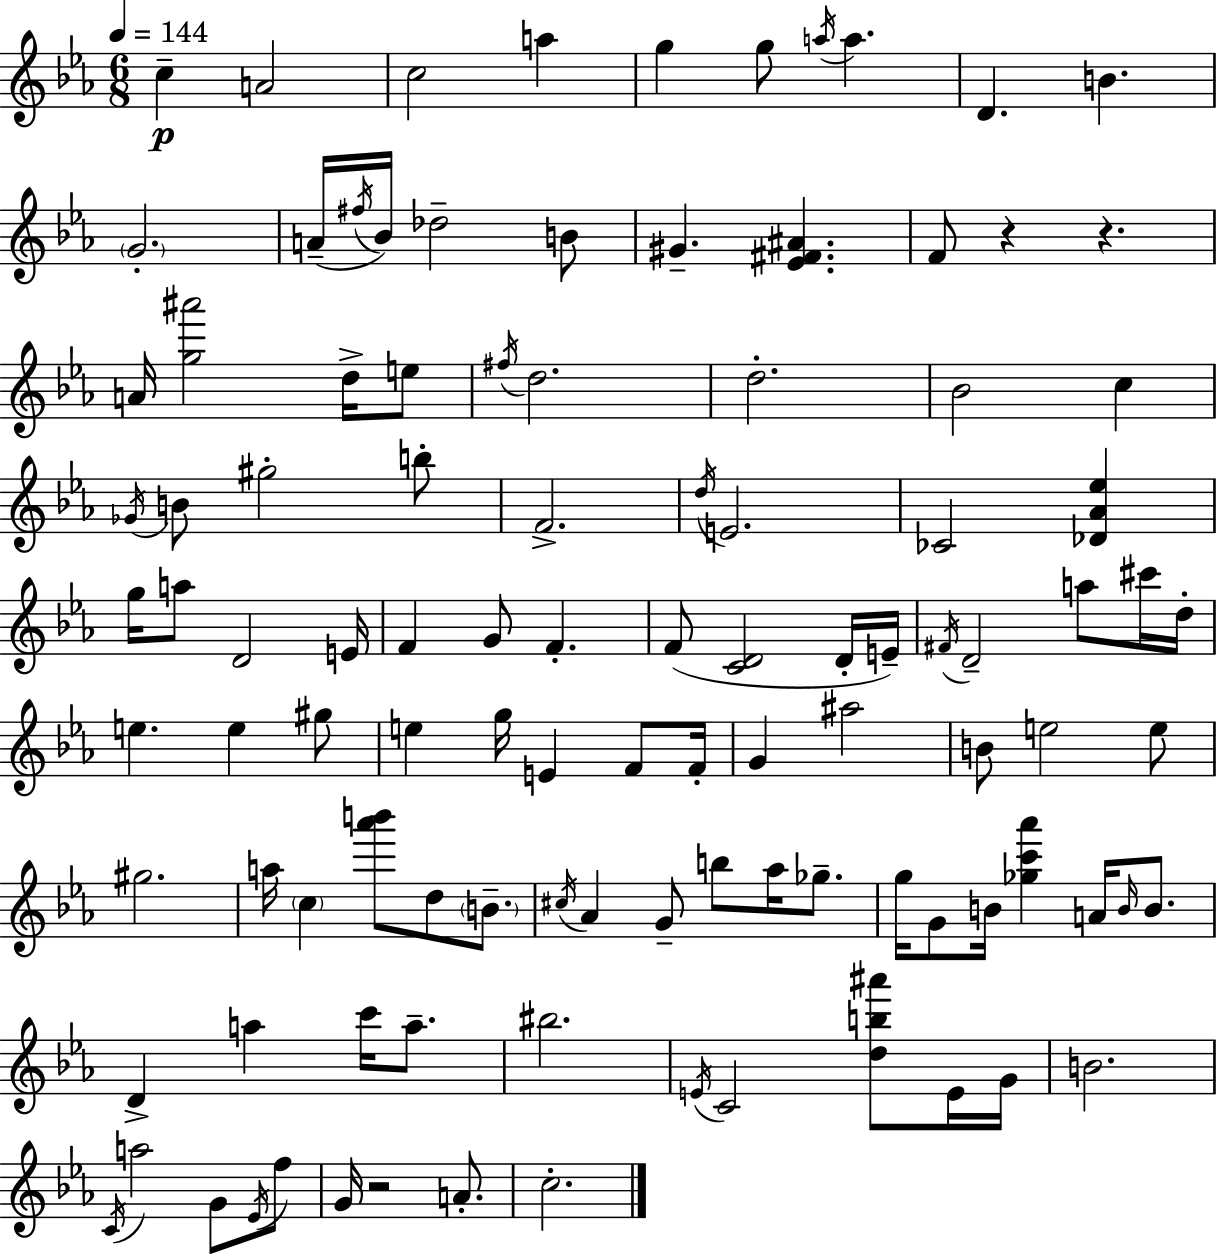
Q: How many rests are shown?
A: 3